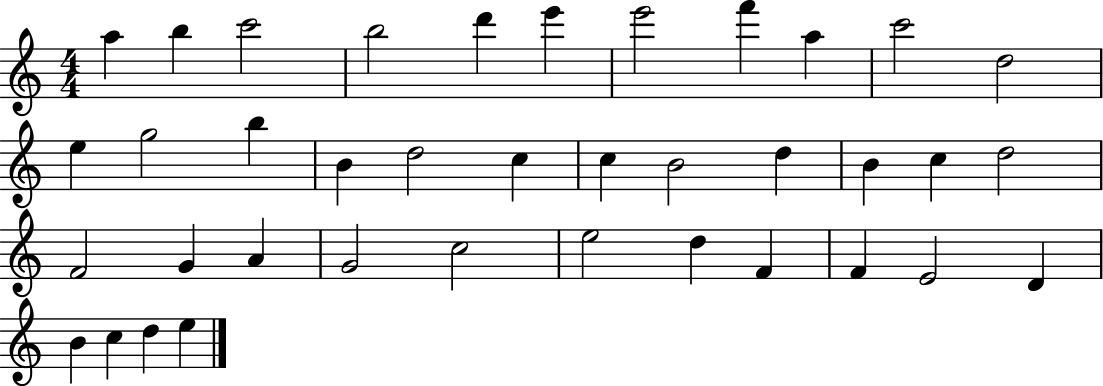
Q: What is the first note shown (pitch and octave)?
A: A5